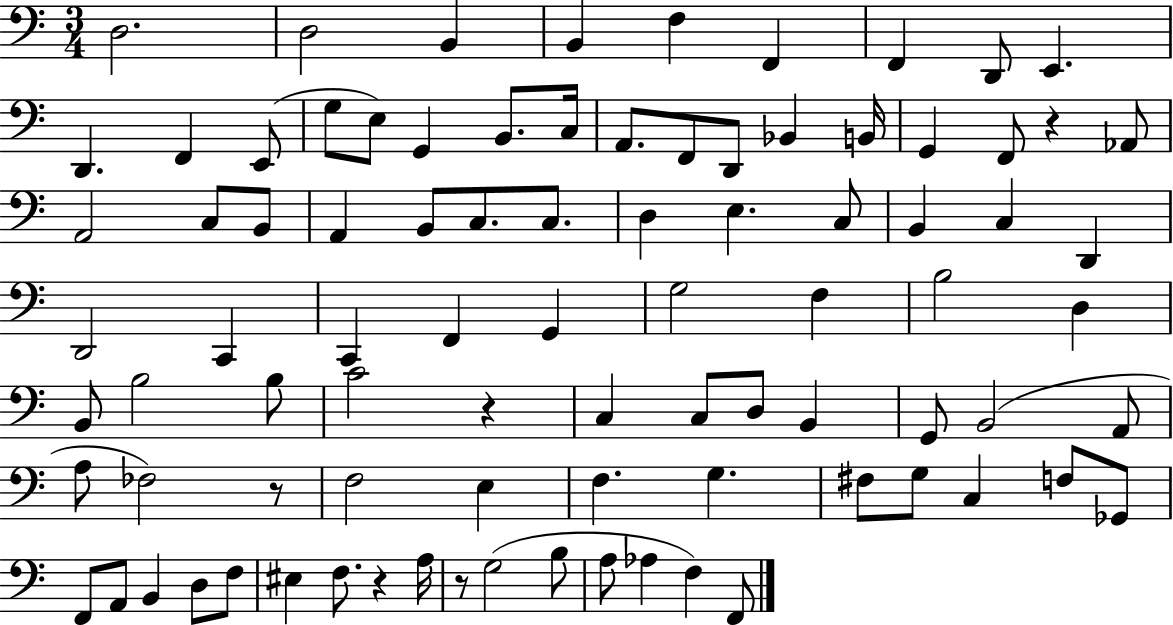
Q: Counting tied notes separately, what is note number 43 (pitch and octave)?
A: G2